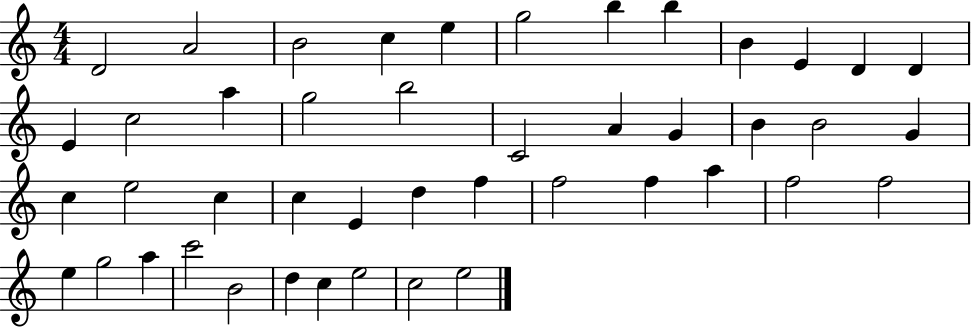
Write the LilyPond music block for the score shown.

{
  \clef treble
  \numericTimeSignature
  \time 4/4
  \key c \major
  d'2 a'2 | b'2 c''4 e''4 | g''2 b''4 b''4 | b'4 e'4 d'4 d'4 | \break e'4 c''2 a''4 | g''2 b''2 | c'2 a'4 g'4 | b'4 b'2 g'4 | \break c''4 e''2 c''4 | c''4 e'4 d''4 f''4 | f''2 f''4 a''4 | f''2 f''2 | \break e''4 g''2 a''4 | c'''2 b'2 | d''4 c''4 e''2 | c''2 e''2 | \break \bar "|."
}